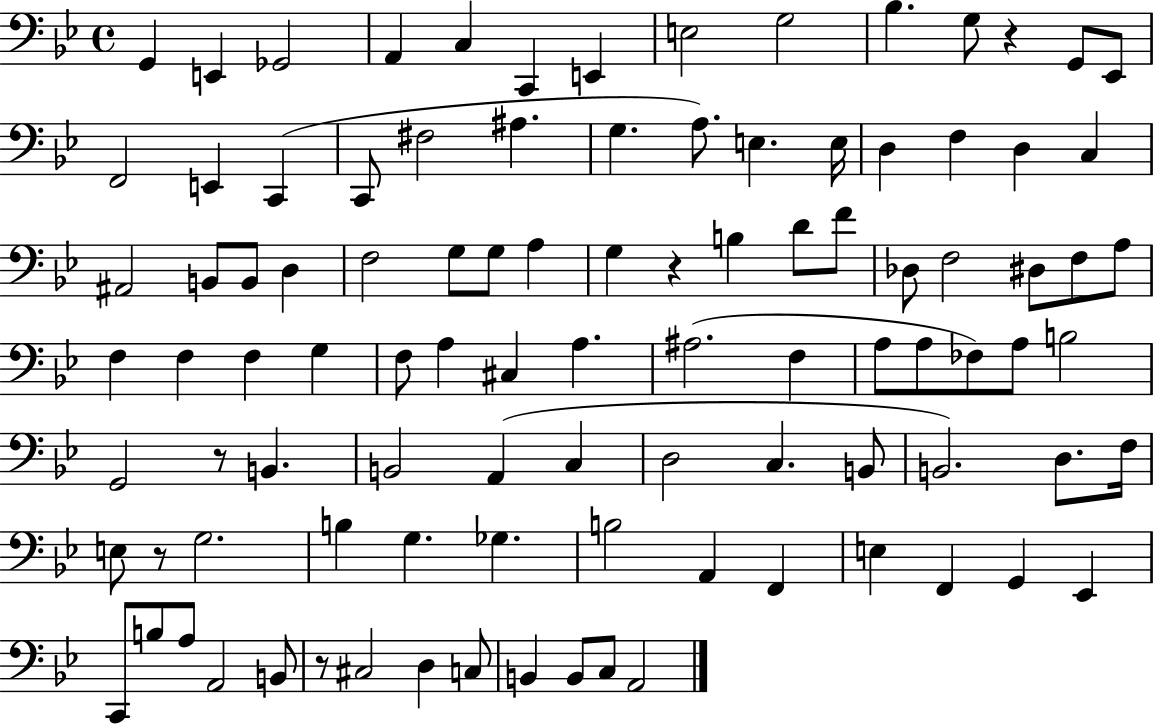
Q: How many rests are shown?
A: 5